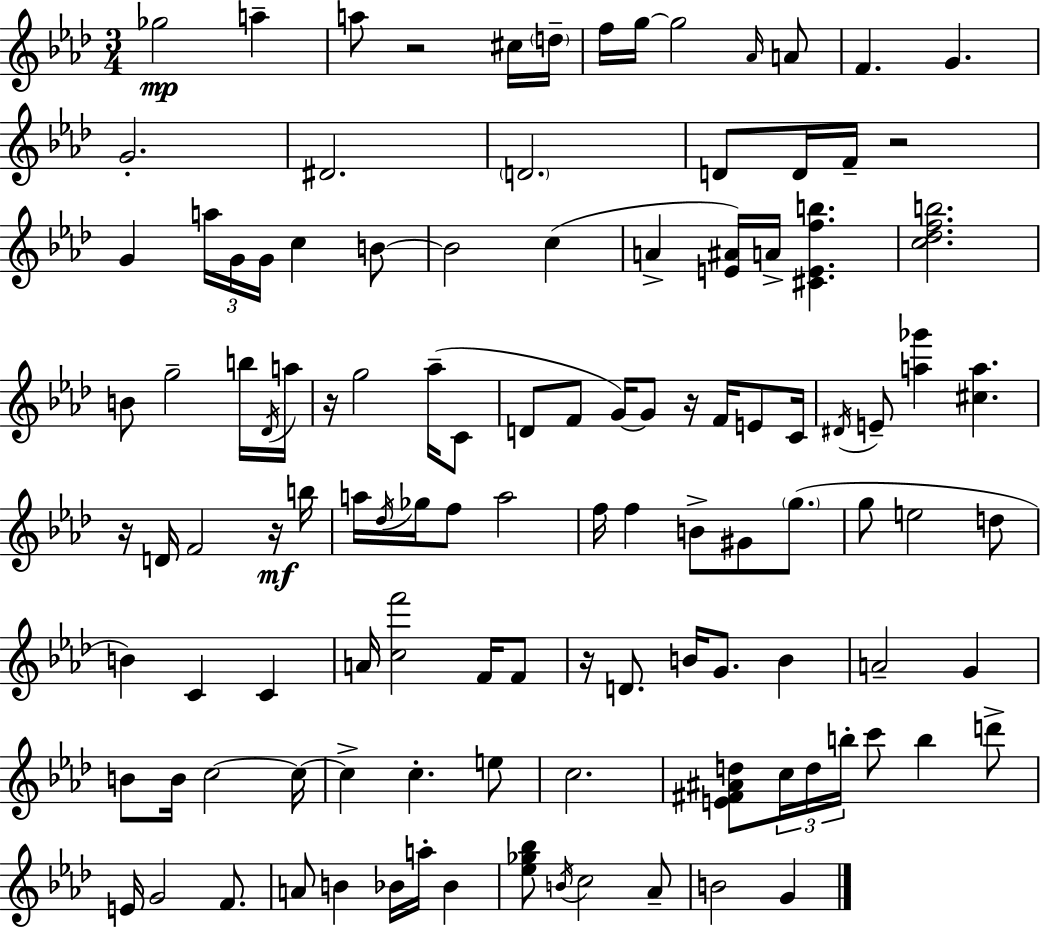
X:1
T:
M:3/4
L:1/8
K:Ab
!mp!_g4 !tenuto!=a2 | =a z4 ^c/2 !tenuto!=d/2 | f/2 g/2- g4 {A/2} =A | F3 G3 |
.G6 | ^D6 | =D6 | =D =D/2 !tenuto!F/2 z4 |
G2 (3=a/2 G/2 G/2 c2 =B- | =B4 (c2 | !accent!=A2 [=E^A]/2) !accent!=A/2 [^C=Ef=b]3 | [cdf=b]6 |
=B !tenuto!g4 =b/2 {/D/2} =a/2 | z/2 g4 (!tenuto!a/2 C | =D F G/2-) G z/2 F/2 =E C/2 | {/^D/2} !tenuto!=E [=a_g']2 [^c=a]3 |
z/2 =D/2 F4 !mf!z/2 =b/2 | =a/2 {/d/2} _g/2 f =a4 | f/2 f2 !accent!=B ^G (=g3/2 | g =e4 =d |
=B2) C2 C2 | =A/2 [cf']4 F/2 F | z/2 =D3/2 =B/2 G3/2 =B2 | !tenuto!=A4 G2 |
=B =B/2 c4- c/2- | !accent!c2 .c3 =e | c6 | [=E^F^A=d] (3c/2 =d/2 .=b/2 c' =b2 !accent!=d' |
=E/2 G4 F3/2 | =A =B2 _B/2 .=a/2 _B2 | [e_gb] {/=B/2} c4 !tenuto!A | =B4 G2 |]